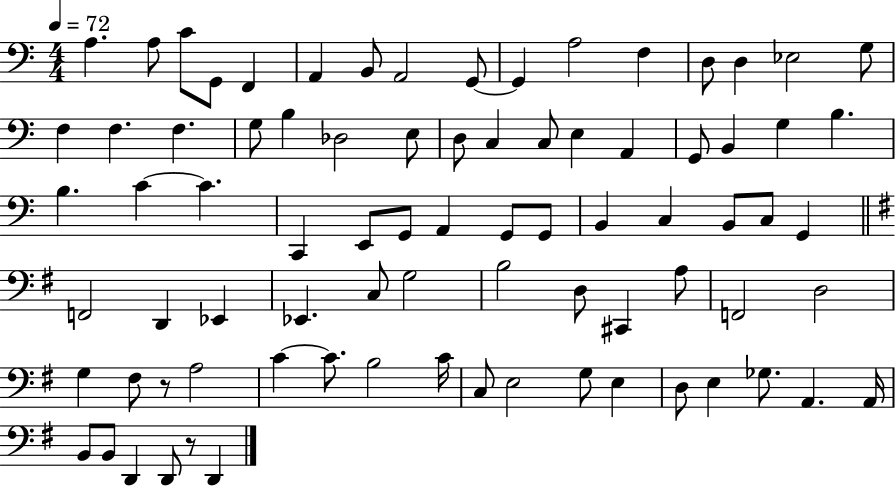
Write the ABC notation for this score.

X:1
T:
M:4/4
L:1/8
Q:1/4=72
K:C clef=bass
A,3 A, C G,, F,,2 | A,,2 B,, A,,4 G,,- | G,,2 A,4 F,2 | D, D,2 _E,4 G, |
F,2 F,3 F,3 | G, B,2 _D,4 E, | D, C,2 C, E,2 A,,2 | G,, B,,2 G,2 B,3 |
B,3 C2- C3 | C,,2 E,, G,, A,,2 G,, G,, | B,,2 C,2 B,, C, G,,2 ||
K:G clef=bass
=F,,4 D,,2 _E,,2 | _E,,3 C, G,4 | B,4 D, ^C,,2 A, | =F,,4 D,4 |
G,2 F, z A,4 | C2- C3/2 B,4 C/2 | C, E,4 G, E,2 | D, E,2 _G,3/2 A,,3 A,,/2 |
B,, B,, D,,2 D,, z D,,2 |]